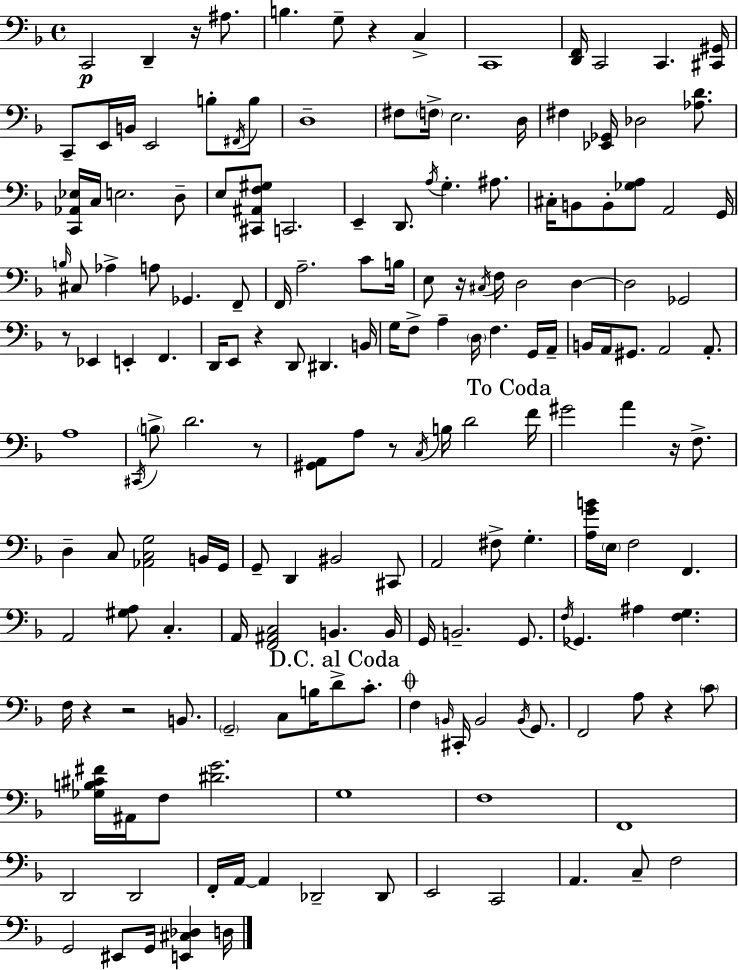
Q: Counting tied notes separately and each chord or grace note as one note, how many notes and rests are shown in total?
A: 176